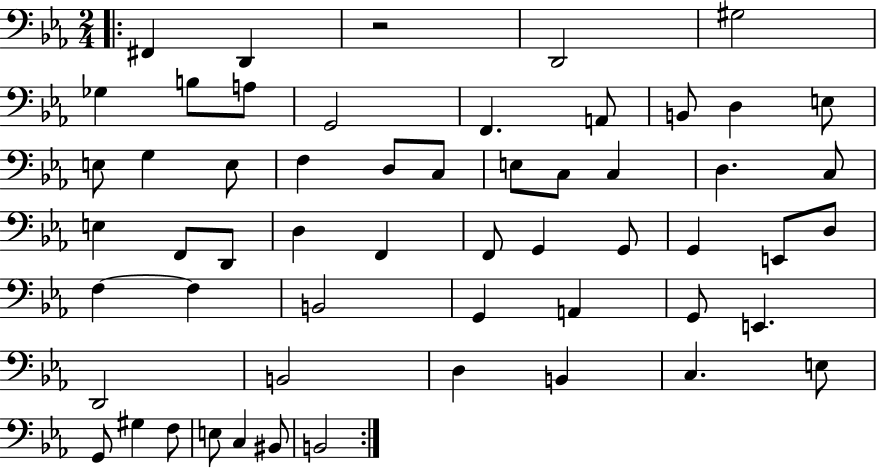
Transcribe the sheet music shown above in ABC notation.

X:1
T:
M:2/4
L:1/8
K:Eb clef=bass
|: ^F,,2 D,,2 | z4 | D,,4 | ^G,4 |
_G,2 =B, =A, | G,,4 | F,,3 =A,, | =B,, D,2 =E, |
=E, G,2 =E, | F,2 D, C, | =E, C, C,2 | D,3 C, |
=E,2 F,, D,, | D,2 F,,2 | F,, G,,2 G,, | G,,2 =E,, D, |
F,2- F,2 | =B,,4 | G,,2 =A,,2 | G,, =E,,3 |
D,,4 | =B,,4 | D,2 =B,,2 | C,3 =E, |
G,, ^G,2 F, | =E, C,2 ^B,, | =B,,4 :|